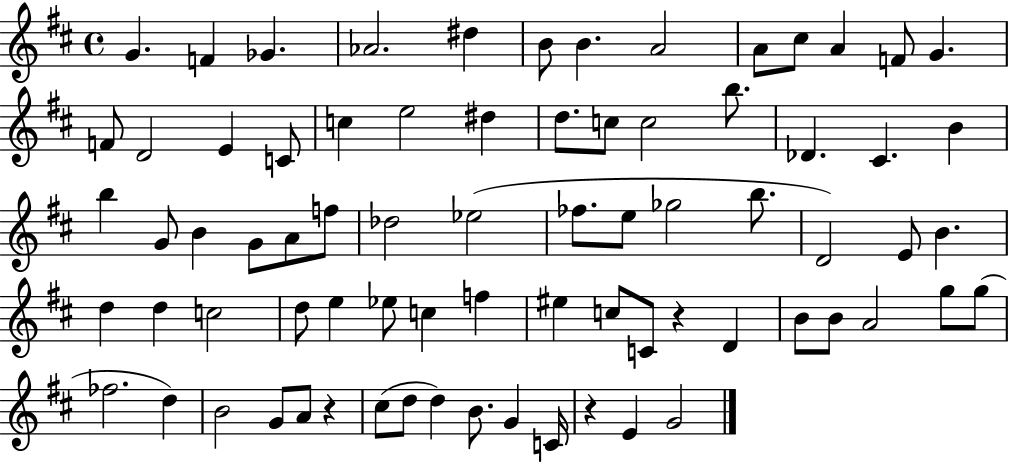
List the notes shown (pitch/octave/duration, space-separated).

G4/q. F4/q Gb4/q. Ab4/h. D#5/q B4/e B4/q. A4/h A4/e C#5/e A4/q F4/e G4/q. F4/e D4/h E4/q C4/e C5/q E5/h D#5/q D5/e. C5/e C5/h B5/e. Db4/q. C#4/q. B4/q B5/q G4/e B4/q G4/e A4/e F5/e Db5/h Eb5/h Fb5/e. E5/e Gb5/h B5/e. D4/h E4/e B4/q. D5/q D5/q C5/h D5/e E5/q Eb5/e C5/q F5/q E#5/q C5/e C4/e R/q D4/q B4/e B4/e A4/h G5/e G5/e Fb5/h. D5/q B4/h G4/e A4/e R/q C#5/e D5/e D5/q B4/e. G4/q C4/s R/q E4/q G4/h